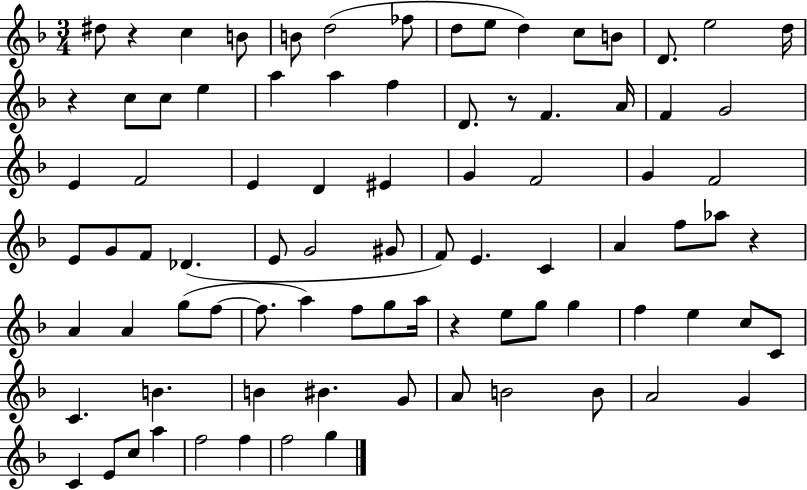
{
  \clef treble
  \numericTimeSignature
  \time 3/4
  \key f \major
  dis''8 r4 c''4 b'8 | b'8 d''2( fes''8 | d''8 e''8 d''4) c''8 b'8 | d'8. e''2 d''16 | \break r4 c''8 c''8 e''4 | a''4 a''4 f''4 | d'8. r8 f'4. a'16 | f'4 g'2 | \break e'4 f'2 | e'4 d'4 eis'4 | g'4 f'2 | g'4 f'2 | \break e'8 g'8 f'8 des'4.( | e'8 g'2 gis'8 | f'8) e'4. c'4 | a'4 f''8 aes''8 r4 | \break a'4 a'4 g''8( f''8~ | f''8. a''4) f''8 g''8 a''16 | r4 e''8 g''8 g''4 | f''4 e''4 c''8 c'8 | \break c'4. b'4. | b'4 bis'4. g'8 | a'8 b'2 b'8 | a'2 g'4 | \break c'4 e'8 c''8 a''4 | f''2 f''4 | f''2 g''4 | \bar "|."
}